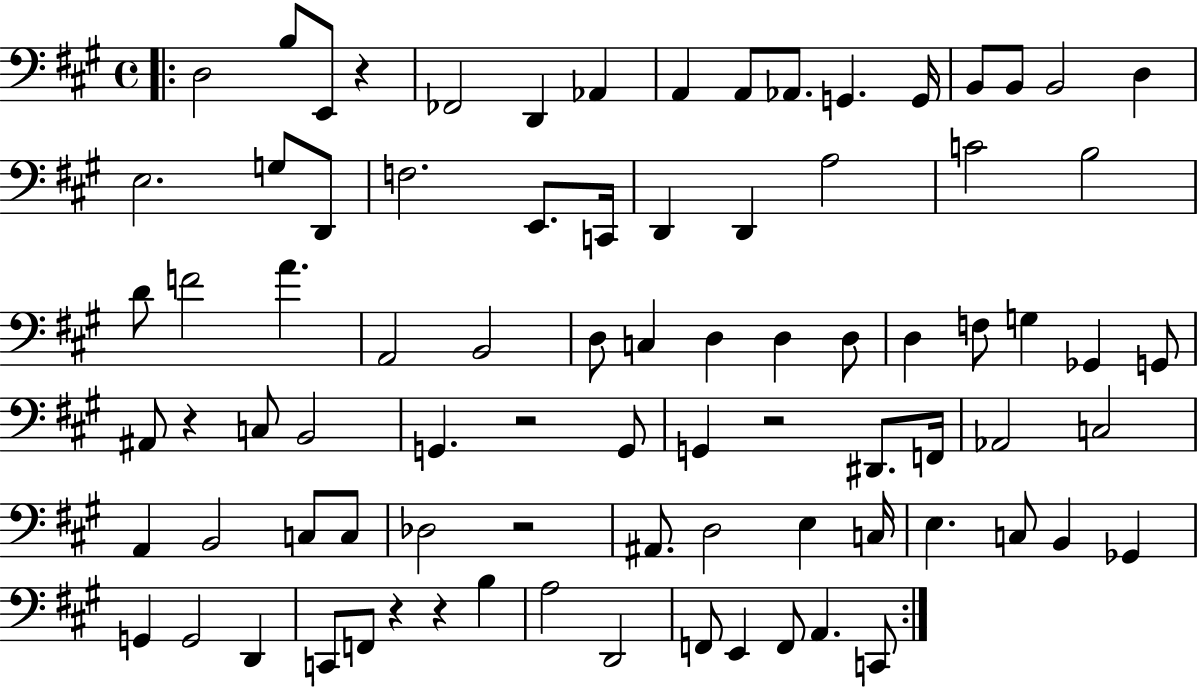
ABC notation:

X:1
T:
M:C
L:1/8
K:A clef=bass
|: D,4 B, E,, z2 | _F,,4 D,,2 _A,,2 | A,,2 A,, _A,,3/2 =G,,3 =G,,/2 | B,, B,, B,,4 D,2 |
E,6 =G, D,, | =F,6 E,,3/2 =C,,/2 | D,,2 D,,2 A,4 | =C4 B,4 |
D =F4 A3 | A,,4 B,,4 | D, =C,2 D,2 D,2 D, | D,2 =F, =G,2 _G,,2 =G,, |
^A,, z2 =C, B,,4 | =G,,3 z4 =G,, | =G,,2 z4 ^D,,3/2 =F,,/2 | _A,,4 =C,4 |
A,,2 B,,4 =C, =C, | _D,4 z4 | ^A,,3/2 D,4 E,2 =C,/2 | E,3 =C, B,,2 _G,,2 |
=G,,2 =G,,4 D,,2 | =C,, =F,, z2 z2 B,2 | A,4 D,,4 | =F,, E,,2 =F,, A,,3 =C,, :|